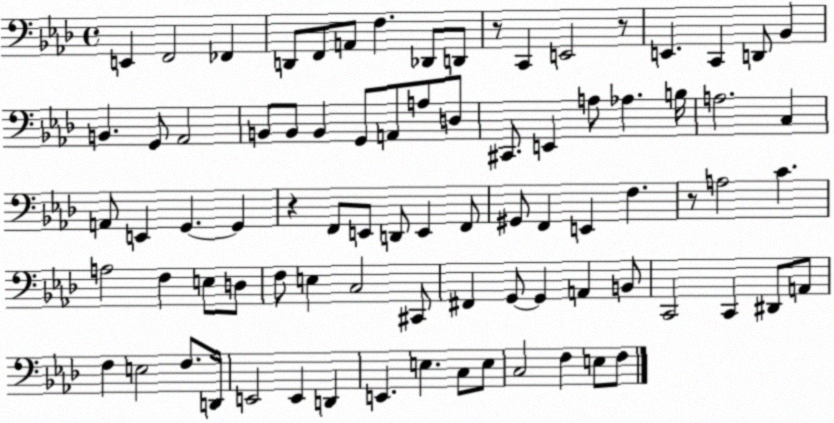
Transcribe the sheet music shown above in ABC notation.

X:1
T:
M:C
L:1/8
K:Ab clef=bass
=E,,2 F,,4 _F,,2 | =D,, F,, =A,, F,3 _D,, =D,, | z C,,2 =E,,4 z | =E,,3 C,,2 =D,, B,,2 |
=B,,3 G,, A,,4 | =B,, =B,, =B,,2 G,, =A,, =A, =D, | ^C,,3/2 =E,,2 =A, _A,3 =B,/2 | =A,6 C,2 |
=A,, =E,,2 G,,3- G,,2 | z2 F,, =E,, =D,, =E,,2 F,, | ^G,, F,,2 =E,,2 F,3 | z =A,4 C3 |
=A,4 F,2 =E, =D, | F, =E,2 C,4 ^C,, | ^F,,2 G,,- G,,2 =A,,2 =B,, | C,,4 C,,2 ^D,, =A,, |
F,2 =E,4 F,3/2 =D,,/2 | =E,,4 =E,,2 =D,,2 | =E,,3 =E,3 C, =E, | C,4 F,2 =E, F, |]